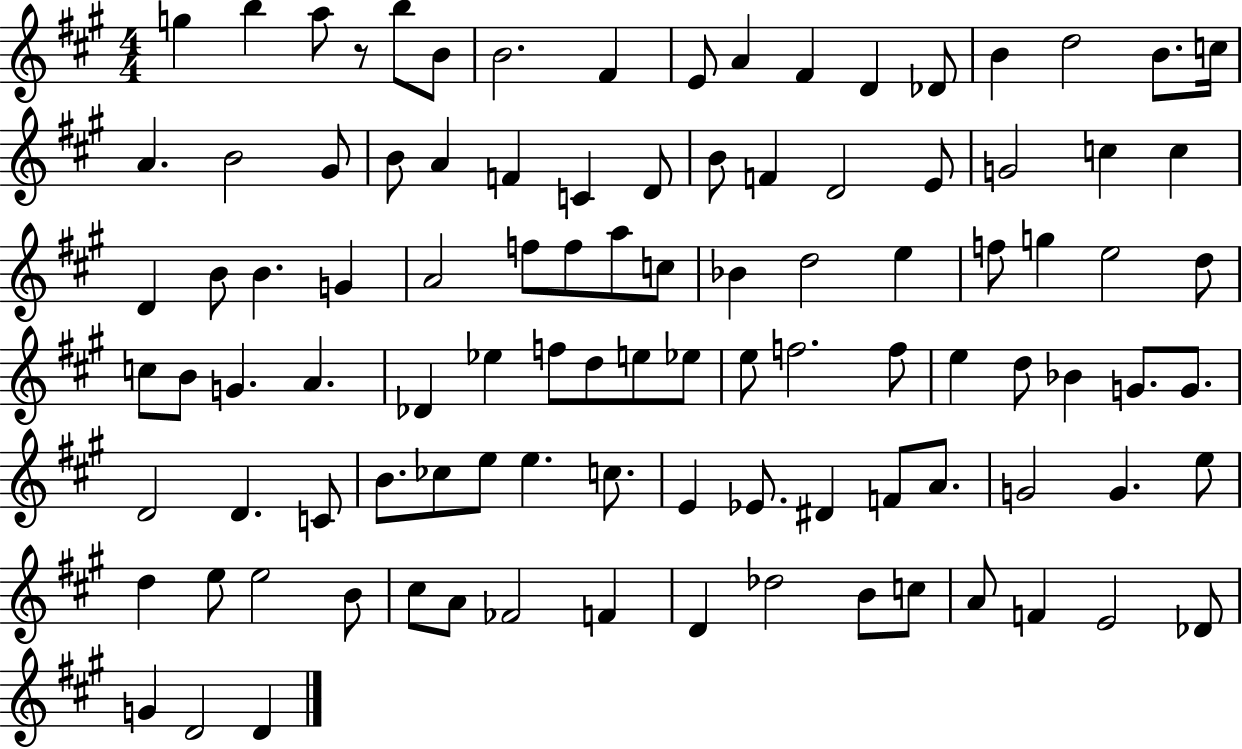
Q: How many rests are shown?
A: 1